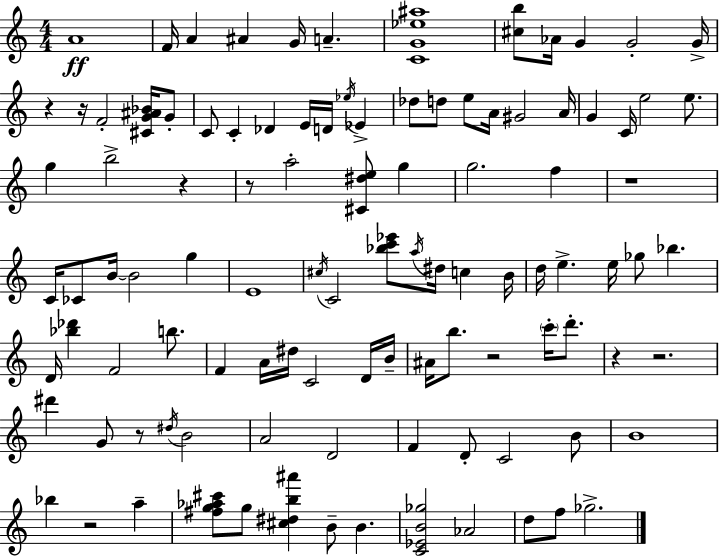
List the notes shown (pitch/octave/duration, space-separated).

A4/w F4/s A4/q A#4/q G4/s A4/q. [C4,G4,Eb5,A#5]/w [C#5,B5]/e Ab4/s G4/q G4/h G4/s R/q R/s F4/h [C#4,G4,A#4,Bb4]/s G4/e C4/e C4/q Db4/q E4/s D4/s {Eb5/s} Eb4/q Db5/e D5/e E5/e A4/s G#4/h A4/s G4/q C4/s E5/h E5/e. G5/q B5/h R/q R/e A5/h [C#4,D#5,E5]/e G5/q G5/h. F5/q R/w C4/s Cb4/e B4/s B4/h G5/q E4/w {C#5/s} C4/h [Bb5,C6,Eb6]/e {A5/s} D#5/s C5/q B4/s D5/s E5/q. E5/s Gb5/e Bb5/q. D4/s [Bb5,Db6]/q F4/h B5/e. F4/q A4/s D#5/s C4/h D4/s B4/s A#4/s B5/e. R/h C6/s D6/e. R/q R/h. D#6/q G4/e R/e {D#5/s} B4/h A4/h D4/h F4/q D4/e C4/h B4/e B4/w Bb5/q R/h A5/q [F#5,G5,Ab5,C#6]/e G5/e [C#5,D#5,B5,A#6]/q B4/e B4/q. [C4,Eb4,B4,Gb5]/h Ab4/h D5/e F5/e Gb5/h.